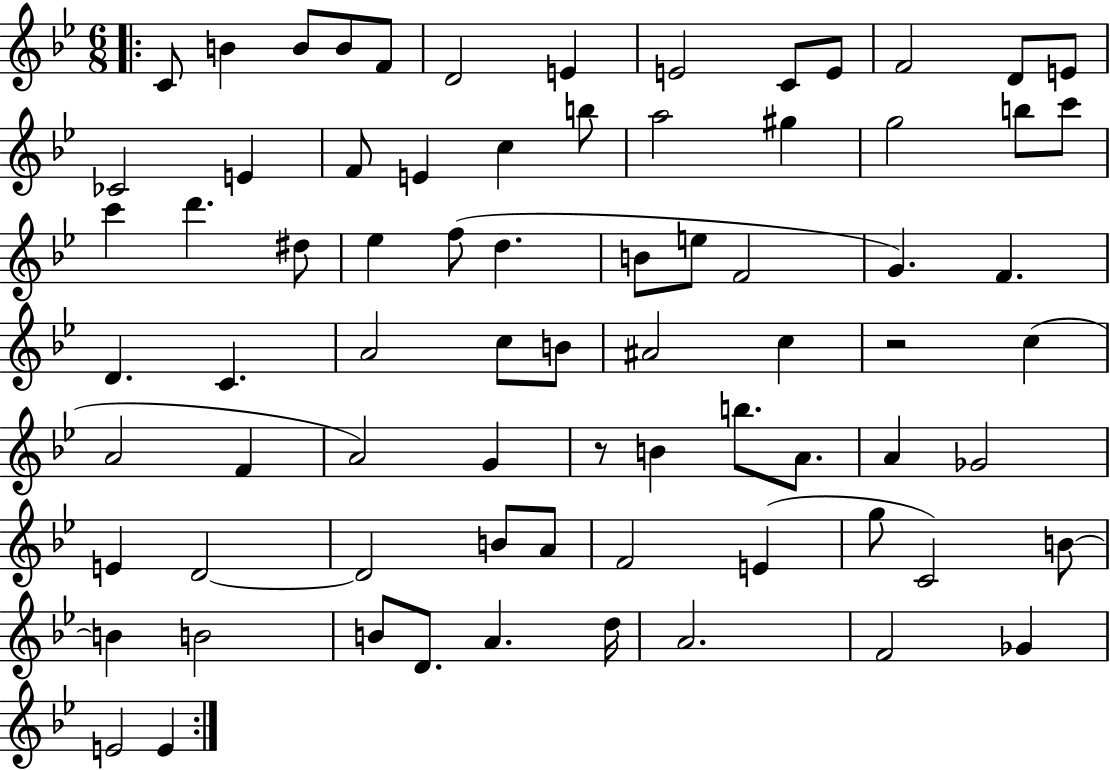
X:1
T:
M:6/8
L:1/8
K:Bb
|: C =B2 =B =B F | D4 =E2 | =E4 C =E | F4 D =E |
_C4 =E2 | F =E2 c2 =b | a4 ^g2 | g4 =b c' |
c'2 d'3 ^d | e2 (f d3 | =B =e F4 | G3) F3 |
D3 C3 | A4 c =B | ^A4 c2 | z4 (c2 |
A4 F2 | A4) G2 | z =B2 =b3/2 A3/2 | A2 _G4 |
=E2 D4- | D4 =B A | F4 (=E2 | g C4) =B- |
=B2 =B4 | =B D3/2 A3 d/2 | A6 | F4 _G2 |
=E4 =E2 :|